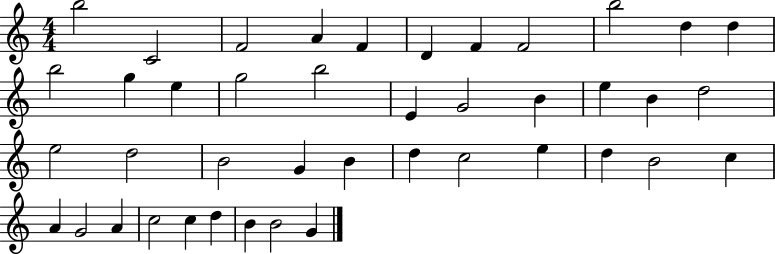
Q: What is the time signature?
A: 4/4